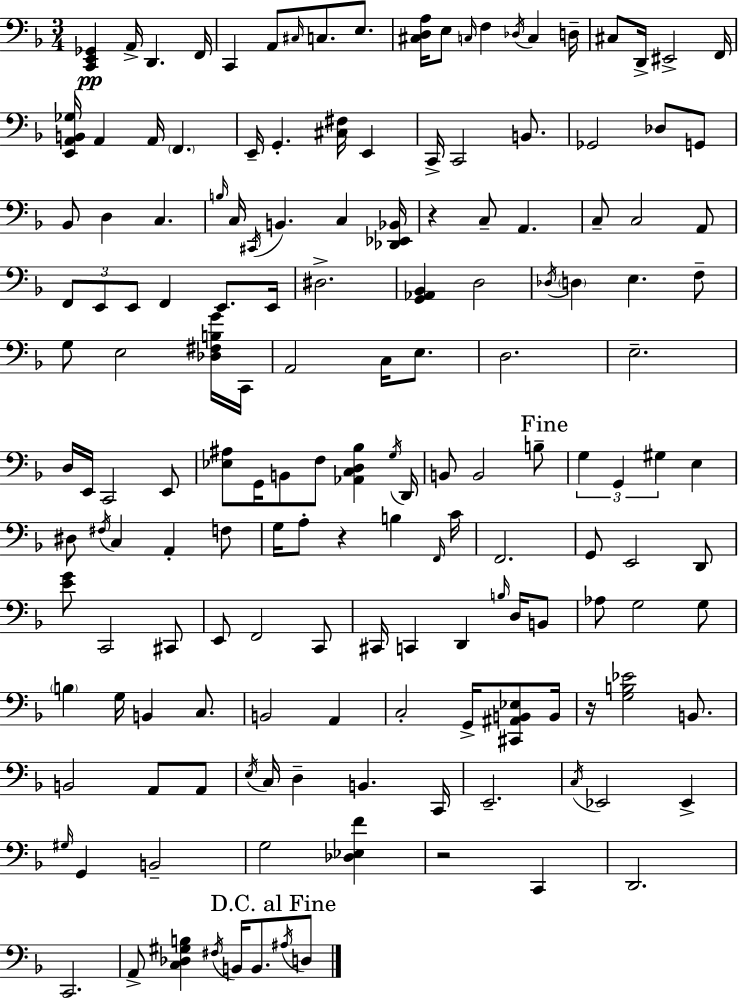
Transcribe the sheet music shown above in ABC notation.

X:1
T:
M:3/4
L:1/8
K:Dm clef=bass
!pp![C,,E,,_G,,]2 !accent!A,,/2 D,,3 F,,/2 | C,,2 A,, {^C,/2} =C,3/2 E,3/2 | [^C,D,A,]/2 E, {=C,/2} F,2 {/_D,/2} =C,2 !tenuto!=D,/2 | ^C, !accent!D,,/2 !accent!^E,,4 F,,/2 |
[E,,A,,=B,,_G,]/2 A,,2 A,,/2 F,,3 | !tenuto!E,,/2 .G,,3 [^C,^F,]/2 E,,2 | !accent!C,,/2 C,,4 =B,,3/2 | _G,,4 _D, =G,, |
B,, D,2 C,3 | {=B,/2} C,/2 {/^C,,/2} =B,,3 =C,2 [_D,,_E,,_B,,]/2 | z2 !tenuto!C, A,,3 | !tenuto!C, C,4 A,, |
(3F,, E,, E,, F,,2 E,,3/2 E,,/2 | !accent!^D,6 | [G,,_A,,B,,]2 D,4 | {/_D,/2} =D,2 E,3 !tenuto!F, |
G, E,4 [_D,^F,=B,G]/2 C,,/2 | A,,4 C,/2 E,3/2 | D,6 | !tenuto!E,6 |
D,/2 E,,/2 C,,4 E,, | [_E,^A,] G,,/2 =B,, F, [_A,,C,D,_B,]2 {/G,/2} D,,/2 | =B,, =B,,4 !tenuto!=B, "^Fine"| (3G,2 G,,2 ^G,2 E,2 |
^D, {/^F,/2} C,2 .A,,2 =F, | G,/2 .A, z2 =B,2 {F,,/2} C/2 | F,,6 | G,, E,,4 D,, |
[EG] C,,4 ^C,, | E,, F,,4 C,, | ^C,,/2 =C,,2 D,,2 {=B,/2} D,/2 =B,, | _A, G,4 G, |
=B,2 G,/2 =B,,2 C,3/2 | =B,,4 A,,2 | .C,4 !accent!G,,/2 [^C,,^A,,=B,,_E,] =B,,/2 | z/2 [G,=B,_E]4 =B,,3/2 |
=B,,4 A,, A,, | {/E,/2} C,/2 !tenuto!D,2 =B,,3 C,,/2 | !tenuto!E,,6 | {/C,/2} _E,,4 !accent!_E,,2 |
{^G,/2} =G,,2 !tenuto!=B,,4 | G,4 [_D,_E,F]2 | z4 C,,2 | D,,6 |
C,,6 | !accent!A,, [C,_D,^G,=B,]2 {/^F,/2} =B,,/2 =B,,3/2 {/^A,/2} =D, "^D.C. al Fine"|]